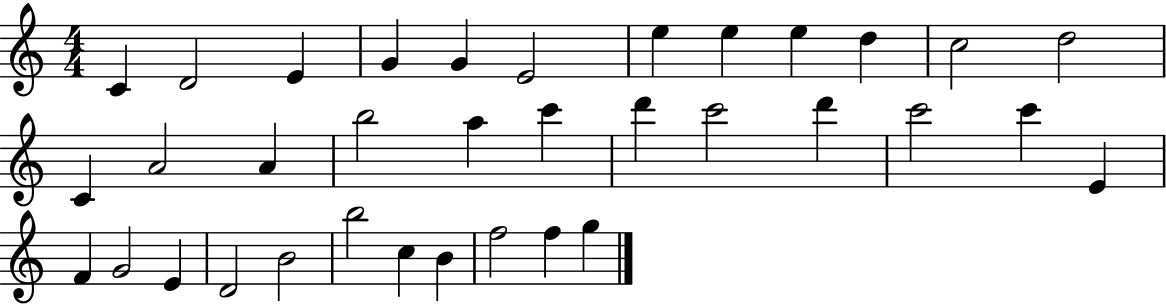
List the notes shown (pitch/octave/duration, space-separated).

C4/q D4/h E4/q G4/q G4/q E4/h E5/q E5/q E5/q D5/q C5/h D5/h C4/q A4/h A4/q B5/h A5/q C6/q D6/q C6/h D6/q C6/h C6/q E4/q F4/q G4/h E4/q D4/h B4/h B5/h C5/q B4/q F5/h F5/q G5/q